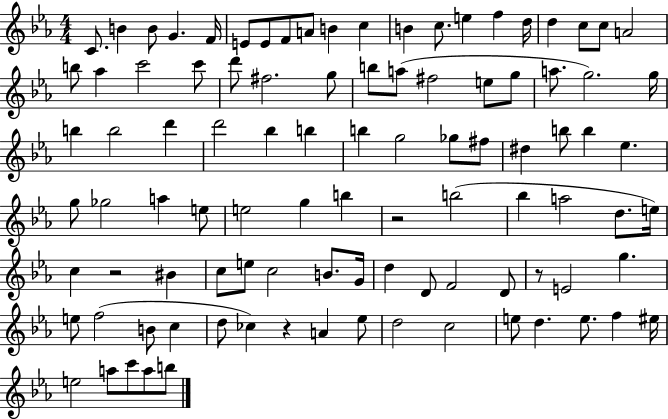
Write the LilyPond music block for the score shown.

{
  \clef treble
  \numericTimeSignature
  \time 4/4
  \key ees \major
  c'8. b'4 b'8 g'4. f'16 | e'8 e'8 f'8 a'8 b'4 c''4 | b'4 c''8. e''4 f''4 d''16 | d''4 c''8 c''8 a'2 | \break b''8 aes''4 c'''2 c'''8 | d'''8 fis''2. g''8 | b''8 a''8( fis''2 e''8 g''8 | a''8. g''2.) g''16 | \break b''4 b''2 d'''4 | d'''2 bes''4 b''4 | b''4 g''2 ges''8 fis''8 | dis''4 b''8 b''4 ees''4. | \break g''8 ges''2 a''4 e''8 | e''2 g''4 b''4 | r2 b''2( | bes''4 a''2 d''8. e''16) | \break c''4 r2 bis'4 | c''8 e''8 c''2 b'8. g'16 | d''4 d'8 f'2 d'8 | r8 e'2 g''4. | \break e''8 f''2( b'8 c''4 | d''8 ces''4) r4 a'4 ees''8 | d''2 c''2 | e''8 d''4. e''8. f''4 eis''16 | \break e''2 a''8 c'''8 a''8 b''8 | \bar "|."
}